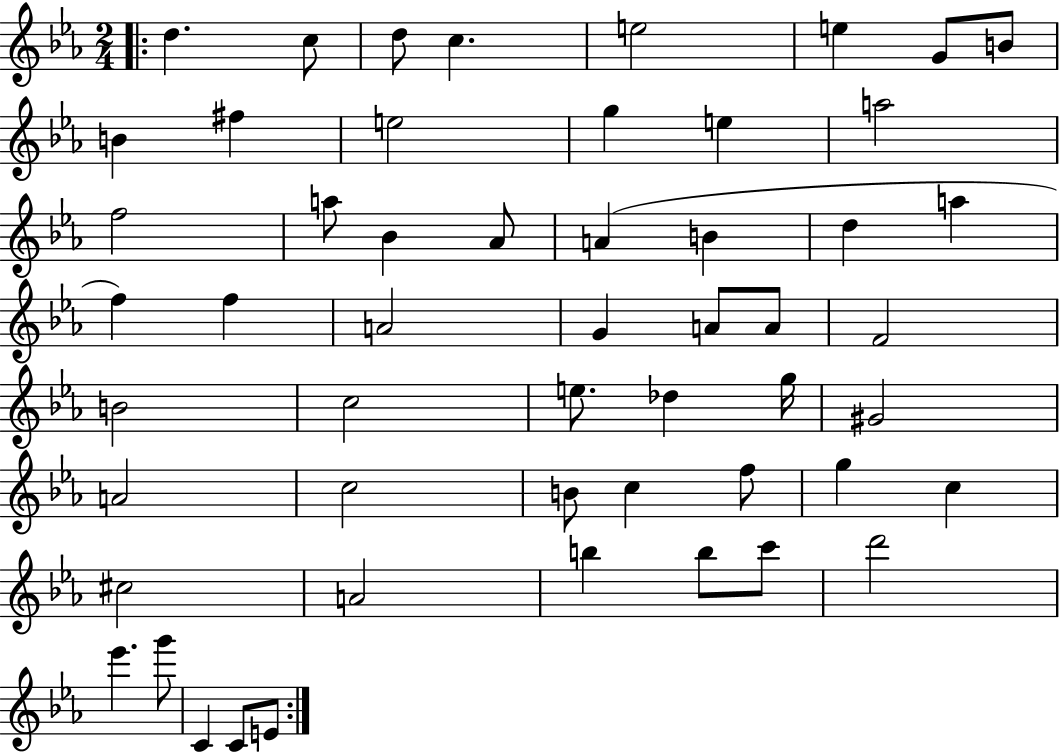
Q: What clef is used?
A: treble